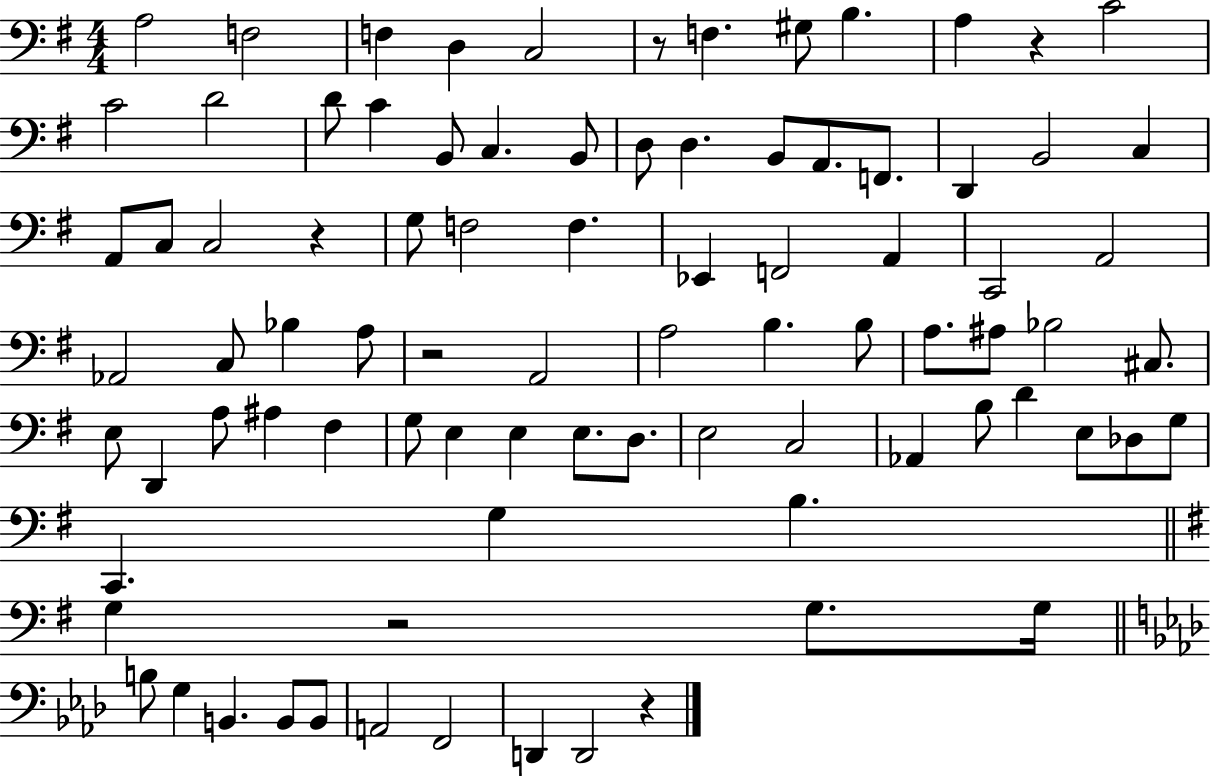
X:1
T:
M:4/4
L:1/8
K:G clef=bass
A,4 =F,4 | =F,2 D,2 C,4 | z =F,3 ^G, B,3 | A,2 z2 C4 |
C4 D4 | D C2 B,, C,3 B,, | D, D,3 B,, A,,3/2 =F,,3/2 | D,,2 B,,4 C,2 |
A,, C, C,4 z2 | G, =F,4 =F,3 | _E,,2 =F,,4 A,,2 | C,,4 A,,4 |
_A,,4 C, _B,2 =A, | z4 A,,4 | A,4 B,3 B, | A,3/2 ^A, _B,4 ^C,3/2 |
E, D,,2 A, ^A,2 F,2 | G, E,2 E,2 E,3/2 D,3/2 | E,4 C,4 | _A,,2 B, D2 E, _D, G, |
C,,3 G,2 B,3 ||
K:Em clef=bass
G,2 z4 G,3/2 G,/2 ||
K:Ab clef=bass
=B, G,2 =B,,3 =B,, =B,, | =A,,4 F,,4 | =D,,2 =D,,4 z2 |]